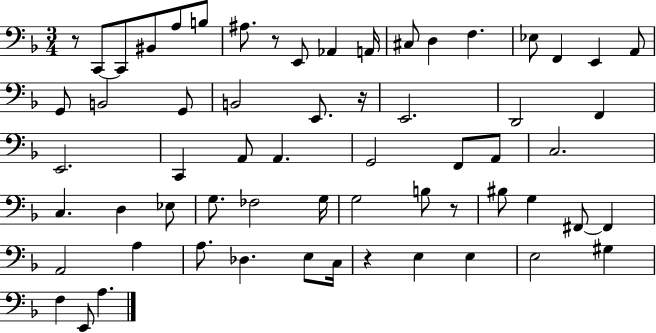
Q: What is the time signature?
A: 3/4